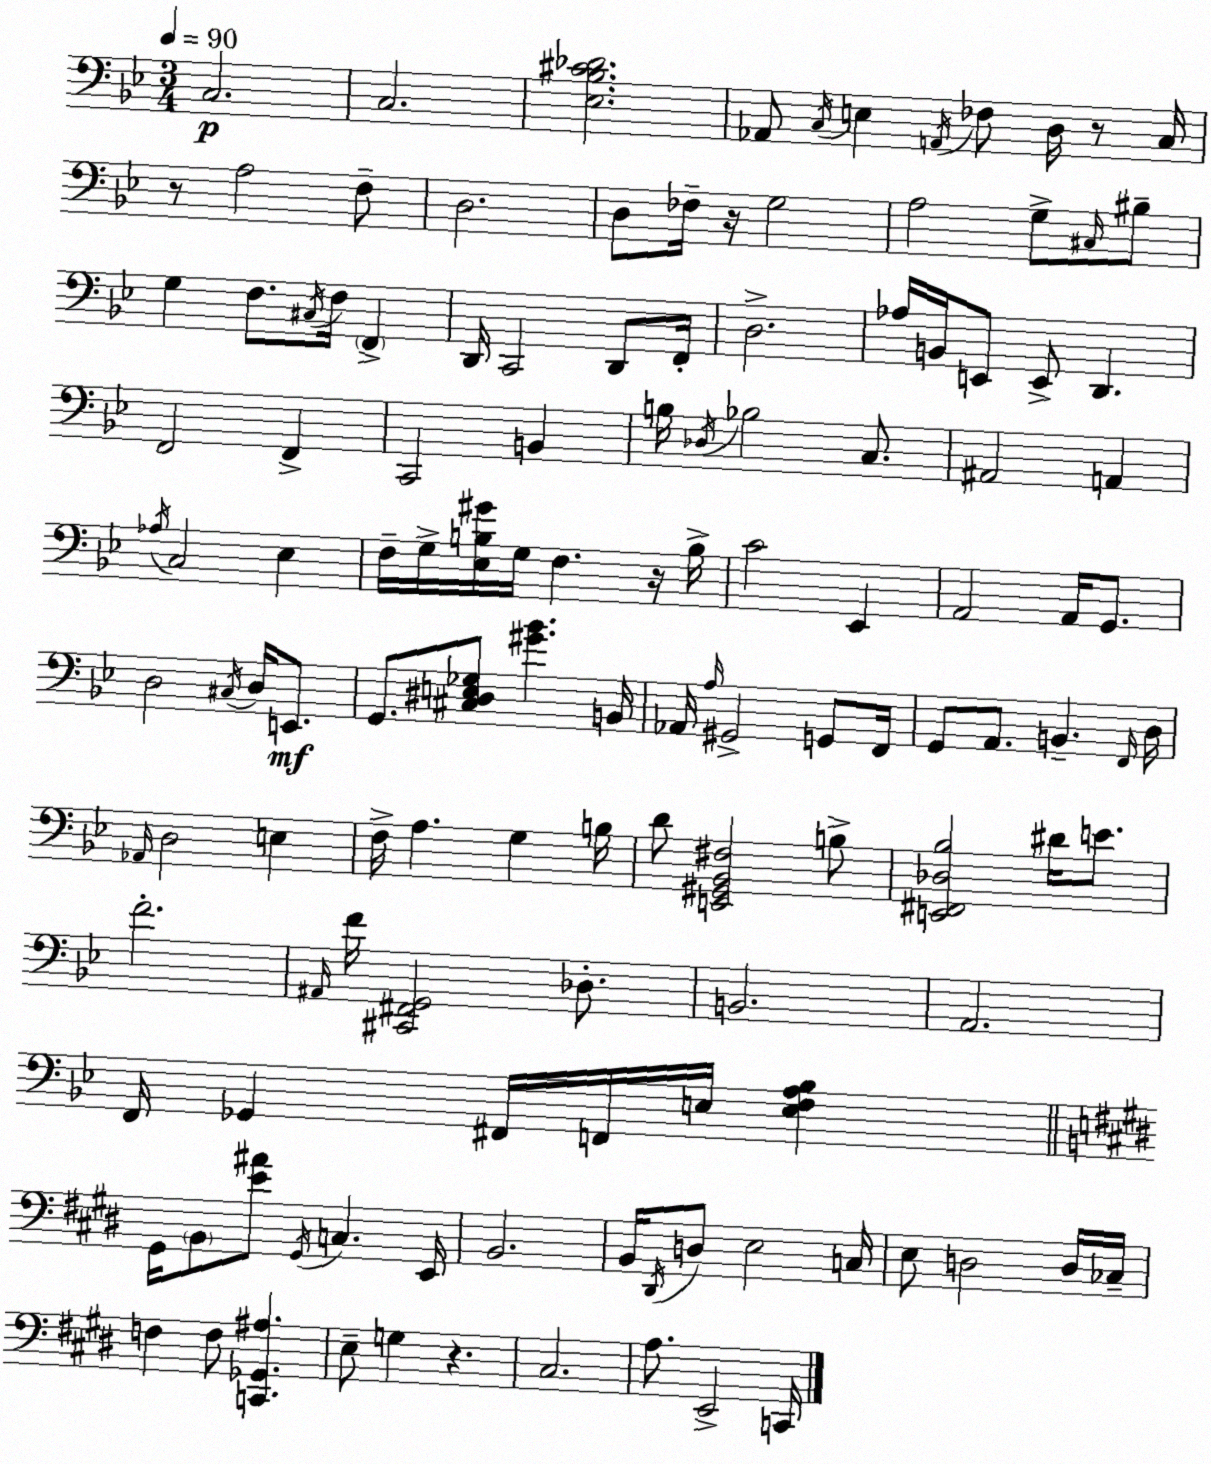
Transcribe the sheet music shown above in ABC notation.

X:1
T:
M:3/4
L:1/8
Q:1/4=90
K:Gm clef=bass
!p!C,6 | C,6 | [E,B,^C_D]6 | _A,, {/C,/2} =E,2 {/=A,,/2} _F, D,/2 z C,/2 |
z A,4 !tenuto!F, | D,6 | D, !tenuto!_F,/2 z/2 G,4 | A,4 !accent!G, {^C,/2} !tenuto!^B, |
G,2 F,3/2 {/^C,/2} F,/2 !accent!F,,2 | D,,/2 C,,4 D,, .F,,/2 | !accent!D,6 | _A,/2 =B,,/2 =E,, !accent!=E,, D,,3 |
F,,4 !accent!F,,2 | C,,4 =B,,2 | =B,/2 {/_D,/2} _B,4 C,3/2 | ^A,,4 =A,,2 |
{/_A,/2} C,4 E,2 | !tenuto!F,/2 !accent!G,/2 [E,=B,^G]/2 =G,/2 F,3 z/2 !accent!=B,/2 | C4 E,,2 | A,,4 A,,/2 G,,3/2 |
D,4 {/^C,/2} D,/2 !mf!=E,,3/2 | G,,3/2 [^C,^D,=E,_G,] [^GB]3 =B,,/2 | _A,,/2 {=A,/2} !accent!^G,,4 =G,, F,,/2 | G,, A,,3/2 !tenuto!=B,,3 {F,,/2} D,/2 |
{_A,,/2} D,4 =E,2 | !accent!F,/2 A,3 G,2 =B,/2 | D [=E,,^G,,B,,^F,]4 !accent!=B, | [=E,,^F,,_D,B,]4 ^D/2 =E3/2 |
.F6 | {^A,,/2} F/2 [^C,,^F,,G,,]4 ._D,3/2 | =B,,6 | A,,6 |
F,,/2 _G,,2 ^F,,/2 =F,,/2 =E,/2 [=E,=F,A,B,]2 ||
K:E clef=bass
G,,/2 B,, [E^A] {/G,,/2} =C,3 E,,/2 | B,,6 | B,,/2 {/D,,/2} =D, E,4 =C,/2 | E, =D,4 =D,/2 !tenuto!_C,/2 |
=F,2 =F, [=C,,_G,,^A,]3 | !tenuto!E, =G,2 z3 | C,6 | A,3/2 !accent!E,,4 =C,,/2 |]